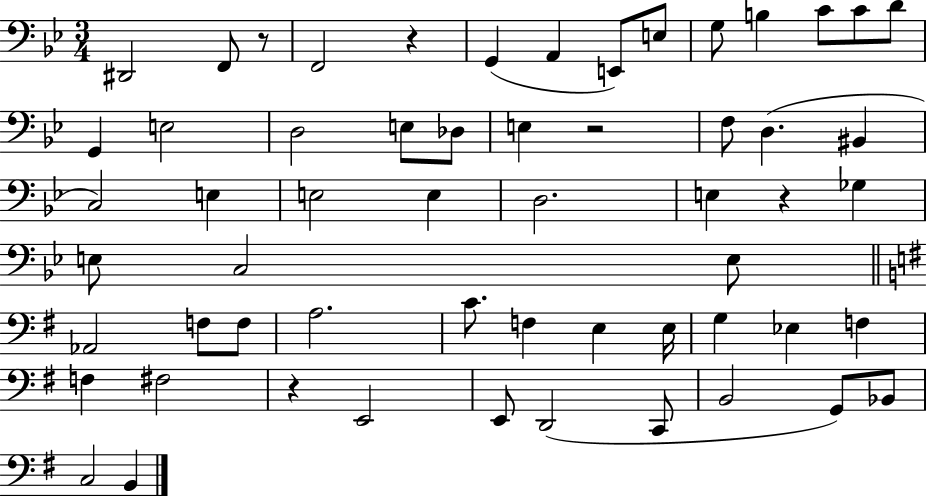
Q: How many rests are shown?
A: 5